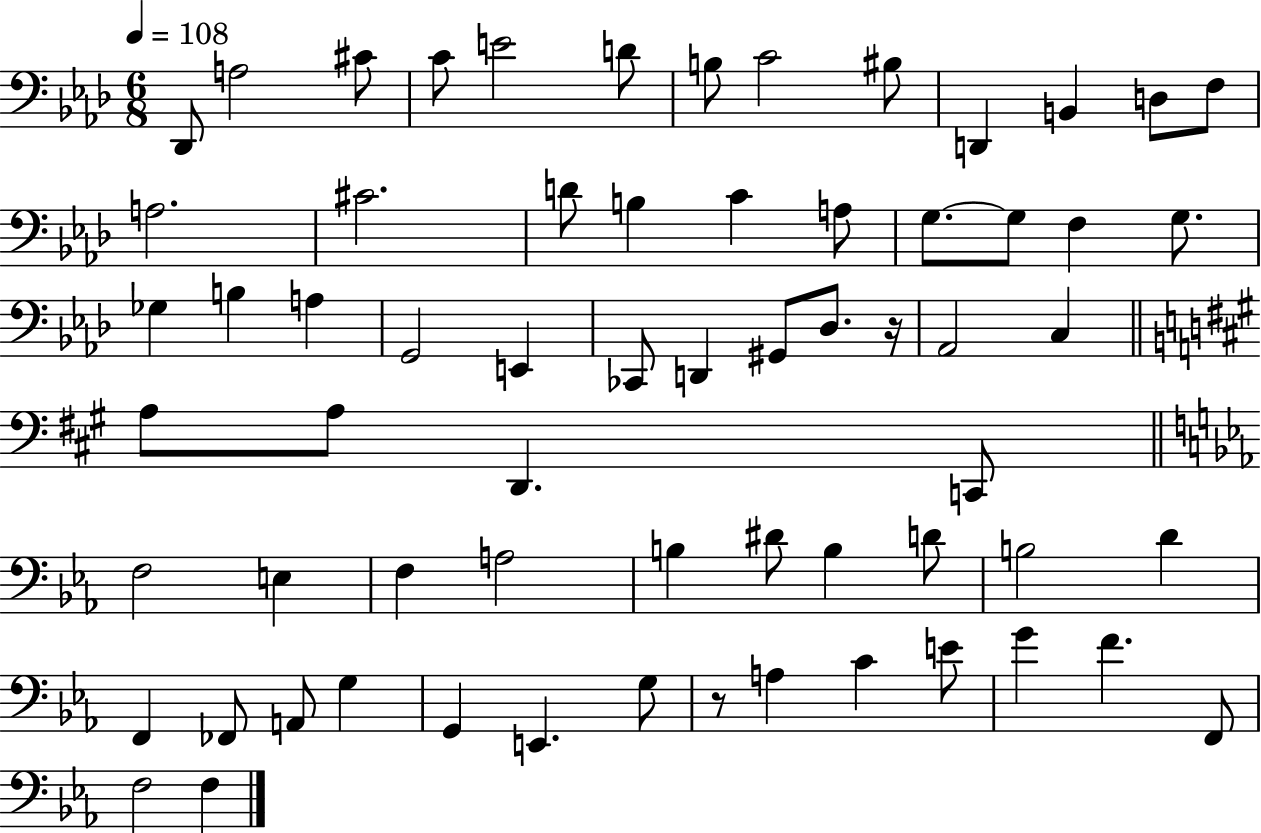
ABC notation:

X:1
T:
M:6/8
L:1/8
Q:1/4=108
K:Ab clef=bass
D,, =A,4 ^C | C =E4 =D | =B, C4 ^B, | =D,,2 =B,,2 =D, F, |
=A,6 | ^C6 | =D =B,2 C2 =A, | G,3/2- G, F,2 G,3/2 |
_G,2 =B,2 =A,2 | G,,4 =E,,2 | _C,, =D,,2 ^G,, _D,3/2 z/2 | A,,4 C,2 ||
K:A clef=bass
A, A, D,,3 =C,, ||
K:Eb clef=bass
F,4 =E,2 | F,2 =A,4 | =B,2 ^D =B,2 =D | =B,4 D2 |
F,,2 _F,, =A,, G,2 | G,,2 =E,,3 G, | z =A,2 C2 =E | G2 F3 F,, |
F,4 F,2 |]